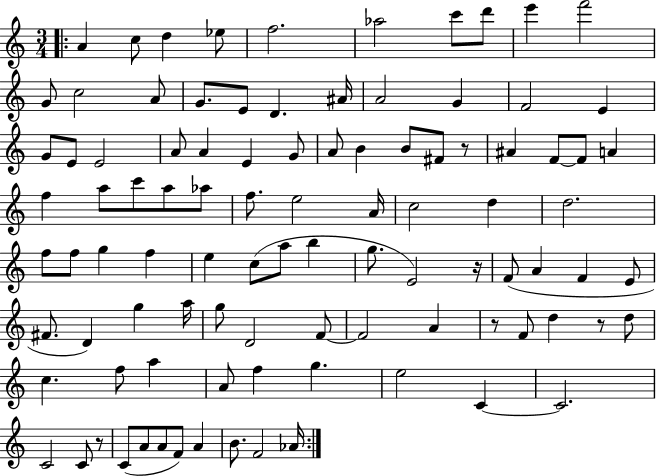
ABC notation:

X:1
T:
M:3/4
L:1/8
K:C
|: A2 c d2 _e | f6 | _a4 c' d' | e'2 f'4 |
G c4 A | G3/2 E D3 ^A/2 | A4 G2 | F4 E2 |
G E E4 | A A2 E2 G | A B2 B ^F z | ^A2 F- F =A2 |
f2 a c' a _a | f3/2 e4 A/2 | c4 d2 | d6 |
f f g2 f2 | e2 (c a b2 | g3/2 E4) z/2 | (F A2 F2 E |
^F3/2 D2) g2 a/2 | g D4 F- | F4 A2 | z F d2 z d |
c3 f a2 | A f2 g3 | e4 C2- | C6 |
C4 C z | (C A A F) A2 | B3/2 F4 _A/2 :|